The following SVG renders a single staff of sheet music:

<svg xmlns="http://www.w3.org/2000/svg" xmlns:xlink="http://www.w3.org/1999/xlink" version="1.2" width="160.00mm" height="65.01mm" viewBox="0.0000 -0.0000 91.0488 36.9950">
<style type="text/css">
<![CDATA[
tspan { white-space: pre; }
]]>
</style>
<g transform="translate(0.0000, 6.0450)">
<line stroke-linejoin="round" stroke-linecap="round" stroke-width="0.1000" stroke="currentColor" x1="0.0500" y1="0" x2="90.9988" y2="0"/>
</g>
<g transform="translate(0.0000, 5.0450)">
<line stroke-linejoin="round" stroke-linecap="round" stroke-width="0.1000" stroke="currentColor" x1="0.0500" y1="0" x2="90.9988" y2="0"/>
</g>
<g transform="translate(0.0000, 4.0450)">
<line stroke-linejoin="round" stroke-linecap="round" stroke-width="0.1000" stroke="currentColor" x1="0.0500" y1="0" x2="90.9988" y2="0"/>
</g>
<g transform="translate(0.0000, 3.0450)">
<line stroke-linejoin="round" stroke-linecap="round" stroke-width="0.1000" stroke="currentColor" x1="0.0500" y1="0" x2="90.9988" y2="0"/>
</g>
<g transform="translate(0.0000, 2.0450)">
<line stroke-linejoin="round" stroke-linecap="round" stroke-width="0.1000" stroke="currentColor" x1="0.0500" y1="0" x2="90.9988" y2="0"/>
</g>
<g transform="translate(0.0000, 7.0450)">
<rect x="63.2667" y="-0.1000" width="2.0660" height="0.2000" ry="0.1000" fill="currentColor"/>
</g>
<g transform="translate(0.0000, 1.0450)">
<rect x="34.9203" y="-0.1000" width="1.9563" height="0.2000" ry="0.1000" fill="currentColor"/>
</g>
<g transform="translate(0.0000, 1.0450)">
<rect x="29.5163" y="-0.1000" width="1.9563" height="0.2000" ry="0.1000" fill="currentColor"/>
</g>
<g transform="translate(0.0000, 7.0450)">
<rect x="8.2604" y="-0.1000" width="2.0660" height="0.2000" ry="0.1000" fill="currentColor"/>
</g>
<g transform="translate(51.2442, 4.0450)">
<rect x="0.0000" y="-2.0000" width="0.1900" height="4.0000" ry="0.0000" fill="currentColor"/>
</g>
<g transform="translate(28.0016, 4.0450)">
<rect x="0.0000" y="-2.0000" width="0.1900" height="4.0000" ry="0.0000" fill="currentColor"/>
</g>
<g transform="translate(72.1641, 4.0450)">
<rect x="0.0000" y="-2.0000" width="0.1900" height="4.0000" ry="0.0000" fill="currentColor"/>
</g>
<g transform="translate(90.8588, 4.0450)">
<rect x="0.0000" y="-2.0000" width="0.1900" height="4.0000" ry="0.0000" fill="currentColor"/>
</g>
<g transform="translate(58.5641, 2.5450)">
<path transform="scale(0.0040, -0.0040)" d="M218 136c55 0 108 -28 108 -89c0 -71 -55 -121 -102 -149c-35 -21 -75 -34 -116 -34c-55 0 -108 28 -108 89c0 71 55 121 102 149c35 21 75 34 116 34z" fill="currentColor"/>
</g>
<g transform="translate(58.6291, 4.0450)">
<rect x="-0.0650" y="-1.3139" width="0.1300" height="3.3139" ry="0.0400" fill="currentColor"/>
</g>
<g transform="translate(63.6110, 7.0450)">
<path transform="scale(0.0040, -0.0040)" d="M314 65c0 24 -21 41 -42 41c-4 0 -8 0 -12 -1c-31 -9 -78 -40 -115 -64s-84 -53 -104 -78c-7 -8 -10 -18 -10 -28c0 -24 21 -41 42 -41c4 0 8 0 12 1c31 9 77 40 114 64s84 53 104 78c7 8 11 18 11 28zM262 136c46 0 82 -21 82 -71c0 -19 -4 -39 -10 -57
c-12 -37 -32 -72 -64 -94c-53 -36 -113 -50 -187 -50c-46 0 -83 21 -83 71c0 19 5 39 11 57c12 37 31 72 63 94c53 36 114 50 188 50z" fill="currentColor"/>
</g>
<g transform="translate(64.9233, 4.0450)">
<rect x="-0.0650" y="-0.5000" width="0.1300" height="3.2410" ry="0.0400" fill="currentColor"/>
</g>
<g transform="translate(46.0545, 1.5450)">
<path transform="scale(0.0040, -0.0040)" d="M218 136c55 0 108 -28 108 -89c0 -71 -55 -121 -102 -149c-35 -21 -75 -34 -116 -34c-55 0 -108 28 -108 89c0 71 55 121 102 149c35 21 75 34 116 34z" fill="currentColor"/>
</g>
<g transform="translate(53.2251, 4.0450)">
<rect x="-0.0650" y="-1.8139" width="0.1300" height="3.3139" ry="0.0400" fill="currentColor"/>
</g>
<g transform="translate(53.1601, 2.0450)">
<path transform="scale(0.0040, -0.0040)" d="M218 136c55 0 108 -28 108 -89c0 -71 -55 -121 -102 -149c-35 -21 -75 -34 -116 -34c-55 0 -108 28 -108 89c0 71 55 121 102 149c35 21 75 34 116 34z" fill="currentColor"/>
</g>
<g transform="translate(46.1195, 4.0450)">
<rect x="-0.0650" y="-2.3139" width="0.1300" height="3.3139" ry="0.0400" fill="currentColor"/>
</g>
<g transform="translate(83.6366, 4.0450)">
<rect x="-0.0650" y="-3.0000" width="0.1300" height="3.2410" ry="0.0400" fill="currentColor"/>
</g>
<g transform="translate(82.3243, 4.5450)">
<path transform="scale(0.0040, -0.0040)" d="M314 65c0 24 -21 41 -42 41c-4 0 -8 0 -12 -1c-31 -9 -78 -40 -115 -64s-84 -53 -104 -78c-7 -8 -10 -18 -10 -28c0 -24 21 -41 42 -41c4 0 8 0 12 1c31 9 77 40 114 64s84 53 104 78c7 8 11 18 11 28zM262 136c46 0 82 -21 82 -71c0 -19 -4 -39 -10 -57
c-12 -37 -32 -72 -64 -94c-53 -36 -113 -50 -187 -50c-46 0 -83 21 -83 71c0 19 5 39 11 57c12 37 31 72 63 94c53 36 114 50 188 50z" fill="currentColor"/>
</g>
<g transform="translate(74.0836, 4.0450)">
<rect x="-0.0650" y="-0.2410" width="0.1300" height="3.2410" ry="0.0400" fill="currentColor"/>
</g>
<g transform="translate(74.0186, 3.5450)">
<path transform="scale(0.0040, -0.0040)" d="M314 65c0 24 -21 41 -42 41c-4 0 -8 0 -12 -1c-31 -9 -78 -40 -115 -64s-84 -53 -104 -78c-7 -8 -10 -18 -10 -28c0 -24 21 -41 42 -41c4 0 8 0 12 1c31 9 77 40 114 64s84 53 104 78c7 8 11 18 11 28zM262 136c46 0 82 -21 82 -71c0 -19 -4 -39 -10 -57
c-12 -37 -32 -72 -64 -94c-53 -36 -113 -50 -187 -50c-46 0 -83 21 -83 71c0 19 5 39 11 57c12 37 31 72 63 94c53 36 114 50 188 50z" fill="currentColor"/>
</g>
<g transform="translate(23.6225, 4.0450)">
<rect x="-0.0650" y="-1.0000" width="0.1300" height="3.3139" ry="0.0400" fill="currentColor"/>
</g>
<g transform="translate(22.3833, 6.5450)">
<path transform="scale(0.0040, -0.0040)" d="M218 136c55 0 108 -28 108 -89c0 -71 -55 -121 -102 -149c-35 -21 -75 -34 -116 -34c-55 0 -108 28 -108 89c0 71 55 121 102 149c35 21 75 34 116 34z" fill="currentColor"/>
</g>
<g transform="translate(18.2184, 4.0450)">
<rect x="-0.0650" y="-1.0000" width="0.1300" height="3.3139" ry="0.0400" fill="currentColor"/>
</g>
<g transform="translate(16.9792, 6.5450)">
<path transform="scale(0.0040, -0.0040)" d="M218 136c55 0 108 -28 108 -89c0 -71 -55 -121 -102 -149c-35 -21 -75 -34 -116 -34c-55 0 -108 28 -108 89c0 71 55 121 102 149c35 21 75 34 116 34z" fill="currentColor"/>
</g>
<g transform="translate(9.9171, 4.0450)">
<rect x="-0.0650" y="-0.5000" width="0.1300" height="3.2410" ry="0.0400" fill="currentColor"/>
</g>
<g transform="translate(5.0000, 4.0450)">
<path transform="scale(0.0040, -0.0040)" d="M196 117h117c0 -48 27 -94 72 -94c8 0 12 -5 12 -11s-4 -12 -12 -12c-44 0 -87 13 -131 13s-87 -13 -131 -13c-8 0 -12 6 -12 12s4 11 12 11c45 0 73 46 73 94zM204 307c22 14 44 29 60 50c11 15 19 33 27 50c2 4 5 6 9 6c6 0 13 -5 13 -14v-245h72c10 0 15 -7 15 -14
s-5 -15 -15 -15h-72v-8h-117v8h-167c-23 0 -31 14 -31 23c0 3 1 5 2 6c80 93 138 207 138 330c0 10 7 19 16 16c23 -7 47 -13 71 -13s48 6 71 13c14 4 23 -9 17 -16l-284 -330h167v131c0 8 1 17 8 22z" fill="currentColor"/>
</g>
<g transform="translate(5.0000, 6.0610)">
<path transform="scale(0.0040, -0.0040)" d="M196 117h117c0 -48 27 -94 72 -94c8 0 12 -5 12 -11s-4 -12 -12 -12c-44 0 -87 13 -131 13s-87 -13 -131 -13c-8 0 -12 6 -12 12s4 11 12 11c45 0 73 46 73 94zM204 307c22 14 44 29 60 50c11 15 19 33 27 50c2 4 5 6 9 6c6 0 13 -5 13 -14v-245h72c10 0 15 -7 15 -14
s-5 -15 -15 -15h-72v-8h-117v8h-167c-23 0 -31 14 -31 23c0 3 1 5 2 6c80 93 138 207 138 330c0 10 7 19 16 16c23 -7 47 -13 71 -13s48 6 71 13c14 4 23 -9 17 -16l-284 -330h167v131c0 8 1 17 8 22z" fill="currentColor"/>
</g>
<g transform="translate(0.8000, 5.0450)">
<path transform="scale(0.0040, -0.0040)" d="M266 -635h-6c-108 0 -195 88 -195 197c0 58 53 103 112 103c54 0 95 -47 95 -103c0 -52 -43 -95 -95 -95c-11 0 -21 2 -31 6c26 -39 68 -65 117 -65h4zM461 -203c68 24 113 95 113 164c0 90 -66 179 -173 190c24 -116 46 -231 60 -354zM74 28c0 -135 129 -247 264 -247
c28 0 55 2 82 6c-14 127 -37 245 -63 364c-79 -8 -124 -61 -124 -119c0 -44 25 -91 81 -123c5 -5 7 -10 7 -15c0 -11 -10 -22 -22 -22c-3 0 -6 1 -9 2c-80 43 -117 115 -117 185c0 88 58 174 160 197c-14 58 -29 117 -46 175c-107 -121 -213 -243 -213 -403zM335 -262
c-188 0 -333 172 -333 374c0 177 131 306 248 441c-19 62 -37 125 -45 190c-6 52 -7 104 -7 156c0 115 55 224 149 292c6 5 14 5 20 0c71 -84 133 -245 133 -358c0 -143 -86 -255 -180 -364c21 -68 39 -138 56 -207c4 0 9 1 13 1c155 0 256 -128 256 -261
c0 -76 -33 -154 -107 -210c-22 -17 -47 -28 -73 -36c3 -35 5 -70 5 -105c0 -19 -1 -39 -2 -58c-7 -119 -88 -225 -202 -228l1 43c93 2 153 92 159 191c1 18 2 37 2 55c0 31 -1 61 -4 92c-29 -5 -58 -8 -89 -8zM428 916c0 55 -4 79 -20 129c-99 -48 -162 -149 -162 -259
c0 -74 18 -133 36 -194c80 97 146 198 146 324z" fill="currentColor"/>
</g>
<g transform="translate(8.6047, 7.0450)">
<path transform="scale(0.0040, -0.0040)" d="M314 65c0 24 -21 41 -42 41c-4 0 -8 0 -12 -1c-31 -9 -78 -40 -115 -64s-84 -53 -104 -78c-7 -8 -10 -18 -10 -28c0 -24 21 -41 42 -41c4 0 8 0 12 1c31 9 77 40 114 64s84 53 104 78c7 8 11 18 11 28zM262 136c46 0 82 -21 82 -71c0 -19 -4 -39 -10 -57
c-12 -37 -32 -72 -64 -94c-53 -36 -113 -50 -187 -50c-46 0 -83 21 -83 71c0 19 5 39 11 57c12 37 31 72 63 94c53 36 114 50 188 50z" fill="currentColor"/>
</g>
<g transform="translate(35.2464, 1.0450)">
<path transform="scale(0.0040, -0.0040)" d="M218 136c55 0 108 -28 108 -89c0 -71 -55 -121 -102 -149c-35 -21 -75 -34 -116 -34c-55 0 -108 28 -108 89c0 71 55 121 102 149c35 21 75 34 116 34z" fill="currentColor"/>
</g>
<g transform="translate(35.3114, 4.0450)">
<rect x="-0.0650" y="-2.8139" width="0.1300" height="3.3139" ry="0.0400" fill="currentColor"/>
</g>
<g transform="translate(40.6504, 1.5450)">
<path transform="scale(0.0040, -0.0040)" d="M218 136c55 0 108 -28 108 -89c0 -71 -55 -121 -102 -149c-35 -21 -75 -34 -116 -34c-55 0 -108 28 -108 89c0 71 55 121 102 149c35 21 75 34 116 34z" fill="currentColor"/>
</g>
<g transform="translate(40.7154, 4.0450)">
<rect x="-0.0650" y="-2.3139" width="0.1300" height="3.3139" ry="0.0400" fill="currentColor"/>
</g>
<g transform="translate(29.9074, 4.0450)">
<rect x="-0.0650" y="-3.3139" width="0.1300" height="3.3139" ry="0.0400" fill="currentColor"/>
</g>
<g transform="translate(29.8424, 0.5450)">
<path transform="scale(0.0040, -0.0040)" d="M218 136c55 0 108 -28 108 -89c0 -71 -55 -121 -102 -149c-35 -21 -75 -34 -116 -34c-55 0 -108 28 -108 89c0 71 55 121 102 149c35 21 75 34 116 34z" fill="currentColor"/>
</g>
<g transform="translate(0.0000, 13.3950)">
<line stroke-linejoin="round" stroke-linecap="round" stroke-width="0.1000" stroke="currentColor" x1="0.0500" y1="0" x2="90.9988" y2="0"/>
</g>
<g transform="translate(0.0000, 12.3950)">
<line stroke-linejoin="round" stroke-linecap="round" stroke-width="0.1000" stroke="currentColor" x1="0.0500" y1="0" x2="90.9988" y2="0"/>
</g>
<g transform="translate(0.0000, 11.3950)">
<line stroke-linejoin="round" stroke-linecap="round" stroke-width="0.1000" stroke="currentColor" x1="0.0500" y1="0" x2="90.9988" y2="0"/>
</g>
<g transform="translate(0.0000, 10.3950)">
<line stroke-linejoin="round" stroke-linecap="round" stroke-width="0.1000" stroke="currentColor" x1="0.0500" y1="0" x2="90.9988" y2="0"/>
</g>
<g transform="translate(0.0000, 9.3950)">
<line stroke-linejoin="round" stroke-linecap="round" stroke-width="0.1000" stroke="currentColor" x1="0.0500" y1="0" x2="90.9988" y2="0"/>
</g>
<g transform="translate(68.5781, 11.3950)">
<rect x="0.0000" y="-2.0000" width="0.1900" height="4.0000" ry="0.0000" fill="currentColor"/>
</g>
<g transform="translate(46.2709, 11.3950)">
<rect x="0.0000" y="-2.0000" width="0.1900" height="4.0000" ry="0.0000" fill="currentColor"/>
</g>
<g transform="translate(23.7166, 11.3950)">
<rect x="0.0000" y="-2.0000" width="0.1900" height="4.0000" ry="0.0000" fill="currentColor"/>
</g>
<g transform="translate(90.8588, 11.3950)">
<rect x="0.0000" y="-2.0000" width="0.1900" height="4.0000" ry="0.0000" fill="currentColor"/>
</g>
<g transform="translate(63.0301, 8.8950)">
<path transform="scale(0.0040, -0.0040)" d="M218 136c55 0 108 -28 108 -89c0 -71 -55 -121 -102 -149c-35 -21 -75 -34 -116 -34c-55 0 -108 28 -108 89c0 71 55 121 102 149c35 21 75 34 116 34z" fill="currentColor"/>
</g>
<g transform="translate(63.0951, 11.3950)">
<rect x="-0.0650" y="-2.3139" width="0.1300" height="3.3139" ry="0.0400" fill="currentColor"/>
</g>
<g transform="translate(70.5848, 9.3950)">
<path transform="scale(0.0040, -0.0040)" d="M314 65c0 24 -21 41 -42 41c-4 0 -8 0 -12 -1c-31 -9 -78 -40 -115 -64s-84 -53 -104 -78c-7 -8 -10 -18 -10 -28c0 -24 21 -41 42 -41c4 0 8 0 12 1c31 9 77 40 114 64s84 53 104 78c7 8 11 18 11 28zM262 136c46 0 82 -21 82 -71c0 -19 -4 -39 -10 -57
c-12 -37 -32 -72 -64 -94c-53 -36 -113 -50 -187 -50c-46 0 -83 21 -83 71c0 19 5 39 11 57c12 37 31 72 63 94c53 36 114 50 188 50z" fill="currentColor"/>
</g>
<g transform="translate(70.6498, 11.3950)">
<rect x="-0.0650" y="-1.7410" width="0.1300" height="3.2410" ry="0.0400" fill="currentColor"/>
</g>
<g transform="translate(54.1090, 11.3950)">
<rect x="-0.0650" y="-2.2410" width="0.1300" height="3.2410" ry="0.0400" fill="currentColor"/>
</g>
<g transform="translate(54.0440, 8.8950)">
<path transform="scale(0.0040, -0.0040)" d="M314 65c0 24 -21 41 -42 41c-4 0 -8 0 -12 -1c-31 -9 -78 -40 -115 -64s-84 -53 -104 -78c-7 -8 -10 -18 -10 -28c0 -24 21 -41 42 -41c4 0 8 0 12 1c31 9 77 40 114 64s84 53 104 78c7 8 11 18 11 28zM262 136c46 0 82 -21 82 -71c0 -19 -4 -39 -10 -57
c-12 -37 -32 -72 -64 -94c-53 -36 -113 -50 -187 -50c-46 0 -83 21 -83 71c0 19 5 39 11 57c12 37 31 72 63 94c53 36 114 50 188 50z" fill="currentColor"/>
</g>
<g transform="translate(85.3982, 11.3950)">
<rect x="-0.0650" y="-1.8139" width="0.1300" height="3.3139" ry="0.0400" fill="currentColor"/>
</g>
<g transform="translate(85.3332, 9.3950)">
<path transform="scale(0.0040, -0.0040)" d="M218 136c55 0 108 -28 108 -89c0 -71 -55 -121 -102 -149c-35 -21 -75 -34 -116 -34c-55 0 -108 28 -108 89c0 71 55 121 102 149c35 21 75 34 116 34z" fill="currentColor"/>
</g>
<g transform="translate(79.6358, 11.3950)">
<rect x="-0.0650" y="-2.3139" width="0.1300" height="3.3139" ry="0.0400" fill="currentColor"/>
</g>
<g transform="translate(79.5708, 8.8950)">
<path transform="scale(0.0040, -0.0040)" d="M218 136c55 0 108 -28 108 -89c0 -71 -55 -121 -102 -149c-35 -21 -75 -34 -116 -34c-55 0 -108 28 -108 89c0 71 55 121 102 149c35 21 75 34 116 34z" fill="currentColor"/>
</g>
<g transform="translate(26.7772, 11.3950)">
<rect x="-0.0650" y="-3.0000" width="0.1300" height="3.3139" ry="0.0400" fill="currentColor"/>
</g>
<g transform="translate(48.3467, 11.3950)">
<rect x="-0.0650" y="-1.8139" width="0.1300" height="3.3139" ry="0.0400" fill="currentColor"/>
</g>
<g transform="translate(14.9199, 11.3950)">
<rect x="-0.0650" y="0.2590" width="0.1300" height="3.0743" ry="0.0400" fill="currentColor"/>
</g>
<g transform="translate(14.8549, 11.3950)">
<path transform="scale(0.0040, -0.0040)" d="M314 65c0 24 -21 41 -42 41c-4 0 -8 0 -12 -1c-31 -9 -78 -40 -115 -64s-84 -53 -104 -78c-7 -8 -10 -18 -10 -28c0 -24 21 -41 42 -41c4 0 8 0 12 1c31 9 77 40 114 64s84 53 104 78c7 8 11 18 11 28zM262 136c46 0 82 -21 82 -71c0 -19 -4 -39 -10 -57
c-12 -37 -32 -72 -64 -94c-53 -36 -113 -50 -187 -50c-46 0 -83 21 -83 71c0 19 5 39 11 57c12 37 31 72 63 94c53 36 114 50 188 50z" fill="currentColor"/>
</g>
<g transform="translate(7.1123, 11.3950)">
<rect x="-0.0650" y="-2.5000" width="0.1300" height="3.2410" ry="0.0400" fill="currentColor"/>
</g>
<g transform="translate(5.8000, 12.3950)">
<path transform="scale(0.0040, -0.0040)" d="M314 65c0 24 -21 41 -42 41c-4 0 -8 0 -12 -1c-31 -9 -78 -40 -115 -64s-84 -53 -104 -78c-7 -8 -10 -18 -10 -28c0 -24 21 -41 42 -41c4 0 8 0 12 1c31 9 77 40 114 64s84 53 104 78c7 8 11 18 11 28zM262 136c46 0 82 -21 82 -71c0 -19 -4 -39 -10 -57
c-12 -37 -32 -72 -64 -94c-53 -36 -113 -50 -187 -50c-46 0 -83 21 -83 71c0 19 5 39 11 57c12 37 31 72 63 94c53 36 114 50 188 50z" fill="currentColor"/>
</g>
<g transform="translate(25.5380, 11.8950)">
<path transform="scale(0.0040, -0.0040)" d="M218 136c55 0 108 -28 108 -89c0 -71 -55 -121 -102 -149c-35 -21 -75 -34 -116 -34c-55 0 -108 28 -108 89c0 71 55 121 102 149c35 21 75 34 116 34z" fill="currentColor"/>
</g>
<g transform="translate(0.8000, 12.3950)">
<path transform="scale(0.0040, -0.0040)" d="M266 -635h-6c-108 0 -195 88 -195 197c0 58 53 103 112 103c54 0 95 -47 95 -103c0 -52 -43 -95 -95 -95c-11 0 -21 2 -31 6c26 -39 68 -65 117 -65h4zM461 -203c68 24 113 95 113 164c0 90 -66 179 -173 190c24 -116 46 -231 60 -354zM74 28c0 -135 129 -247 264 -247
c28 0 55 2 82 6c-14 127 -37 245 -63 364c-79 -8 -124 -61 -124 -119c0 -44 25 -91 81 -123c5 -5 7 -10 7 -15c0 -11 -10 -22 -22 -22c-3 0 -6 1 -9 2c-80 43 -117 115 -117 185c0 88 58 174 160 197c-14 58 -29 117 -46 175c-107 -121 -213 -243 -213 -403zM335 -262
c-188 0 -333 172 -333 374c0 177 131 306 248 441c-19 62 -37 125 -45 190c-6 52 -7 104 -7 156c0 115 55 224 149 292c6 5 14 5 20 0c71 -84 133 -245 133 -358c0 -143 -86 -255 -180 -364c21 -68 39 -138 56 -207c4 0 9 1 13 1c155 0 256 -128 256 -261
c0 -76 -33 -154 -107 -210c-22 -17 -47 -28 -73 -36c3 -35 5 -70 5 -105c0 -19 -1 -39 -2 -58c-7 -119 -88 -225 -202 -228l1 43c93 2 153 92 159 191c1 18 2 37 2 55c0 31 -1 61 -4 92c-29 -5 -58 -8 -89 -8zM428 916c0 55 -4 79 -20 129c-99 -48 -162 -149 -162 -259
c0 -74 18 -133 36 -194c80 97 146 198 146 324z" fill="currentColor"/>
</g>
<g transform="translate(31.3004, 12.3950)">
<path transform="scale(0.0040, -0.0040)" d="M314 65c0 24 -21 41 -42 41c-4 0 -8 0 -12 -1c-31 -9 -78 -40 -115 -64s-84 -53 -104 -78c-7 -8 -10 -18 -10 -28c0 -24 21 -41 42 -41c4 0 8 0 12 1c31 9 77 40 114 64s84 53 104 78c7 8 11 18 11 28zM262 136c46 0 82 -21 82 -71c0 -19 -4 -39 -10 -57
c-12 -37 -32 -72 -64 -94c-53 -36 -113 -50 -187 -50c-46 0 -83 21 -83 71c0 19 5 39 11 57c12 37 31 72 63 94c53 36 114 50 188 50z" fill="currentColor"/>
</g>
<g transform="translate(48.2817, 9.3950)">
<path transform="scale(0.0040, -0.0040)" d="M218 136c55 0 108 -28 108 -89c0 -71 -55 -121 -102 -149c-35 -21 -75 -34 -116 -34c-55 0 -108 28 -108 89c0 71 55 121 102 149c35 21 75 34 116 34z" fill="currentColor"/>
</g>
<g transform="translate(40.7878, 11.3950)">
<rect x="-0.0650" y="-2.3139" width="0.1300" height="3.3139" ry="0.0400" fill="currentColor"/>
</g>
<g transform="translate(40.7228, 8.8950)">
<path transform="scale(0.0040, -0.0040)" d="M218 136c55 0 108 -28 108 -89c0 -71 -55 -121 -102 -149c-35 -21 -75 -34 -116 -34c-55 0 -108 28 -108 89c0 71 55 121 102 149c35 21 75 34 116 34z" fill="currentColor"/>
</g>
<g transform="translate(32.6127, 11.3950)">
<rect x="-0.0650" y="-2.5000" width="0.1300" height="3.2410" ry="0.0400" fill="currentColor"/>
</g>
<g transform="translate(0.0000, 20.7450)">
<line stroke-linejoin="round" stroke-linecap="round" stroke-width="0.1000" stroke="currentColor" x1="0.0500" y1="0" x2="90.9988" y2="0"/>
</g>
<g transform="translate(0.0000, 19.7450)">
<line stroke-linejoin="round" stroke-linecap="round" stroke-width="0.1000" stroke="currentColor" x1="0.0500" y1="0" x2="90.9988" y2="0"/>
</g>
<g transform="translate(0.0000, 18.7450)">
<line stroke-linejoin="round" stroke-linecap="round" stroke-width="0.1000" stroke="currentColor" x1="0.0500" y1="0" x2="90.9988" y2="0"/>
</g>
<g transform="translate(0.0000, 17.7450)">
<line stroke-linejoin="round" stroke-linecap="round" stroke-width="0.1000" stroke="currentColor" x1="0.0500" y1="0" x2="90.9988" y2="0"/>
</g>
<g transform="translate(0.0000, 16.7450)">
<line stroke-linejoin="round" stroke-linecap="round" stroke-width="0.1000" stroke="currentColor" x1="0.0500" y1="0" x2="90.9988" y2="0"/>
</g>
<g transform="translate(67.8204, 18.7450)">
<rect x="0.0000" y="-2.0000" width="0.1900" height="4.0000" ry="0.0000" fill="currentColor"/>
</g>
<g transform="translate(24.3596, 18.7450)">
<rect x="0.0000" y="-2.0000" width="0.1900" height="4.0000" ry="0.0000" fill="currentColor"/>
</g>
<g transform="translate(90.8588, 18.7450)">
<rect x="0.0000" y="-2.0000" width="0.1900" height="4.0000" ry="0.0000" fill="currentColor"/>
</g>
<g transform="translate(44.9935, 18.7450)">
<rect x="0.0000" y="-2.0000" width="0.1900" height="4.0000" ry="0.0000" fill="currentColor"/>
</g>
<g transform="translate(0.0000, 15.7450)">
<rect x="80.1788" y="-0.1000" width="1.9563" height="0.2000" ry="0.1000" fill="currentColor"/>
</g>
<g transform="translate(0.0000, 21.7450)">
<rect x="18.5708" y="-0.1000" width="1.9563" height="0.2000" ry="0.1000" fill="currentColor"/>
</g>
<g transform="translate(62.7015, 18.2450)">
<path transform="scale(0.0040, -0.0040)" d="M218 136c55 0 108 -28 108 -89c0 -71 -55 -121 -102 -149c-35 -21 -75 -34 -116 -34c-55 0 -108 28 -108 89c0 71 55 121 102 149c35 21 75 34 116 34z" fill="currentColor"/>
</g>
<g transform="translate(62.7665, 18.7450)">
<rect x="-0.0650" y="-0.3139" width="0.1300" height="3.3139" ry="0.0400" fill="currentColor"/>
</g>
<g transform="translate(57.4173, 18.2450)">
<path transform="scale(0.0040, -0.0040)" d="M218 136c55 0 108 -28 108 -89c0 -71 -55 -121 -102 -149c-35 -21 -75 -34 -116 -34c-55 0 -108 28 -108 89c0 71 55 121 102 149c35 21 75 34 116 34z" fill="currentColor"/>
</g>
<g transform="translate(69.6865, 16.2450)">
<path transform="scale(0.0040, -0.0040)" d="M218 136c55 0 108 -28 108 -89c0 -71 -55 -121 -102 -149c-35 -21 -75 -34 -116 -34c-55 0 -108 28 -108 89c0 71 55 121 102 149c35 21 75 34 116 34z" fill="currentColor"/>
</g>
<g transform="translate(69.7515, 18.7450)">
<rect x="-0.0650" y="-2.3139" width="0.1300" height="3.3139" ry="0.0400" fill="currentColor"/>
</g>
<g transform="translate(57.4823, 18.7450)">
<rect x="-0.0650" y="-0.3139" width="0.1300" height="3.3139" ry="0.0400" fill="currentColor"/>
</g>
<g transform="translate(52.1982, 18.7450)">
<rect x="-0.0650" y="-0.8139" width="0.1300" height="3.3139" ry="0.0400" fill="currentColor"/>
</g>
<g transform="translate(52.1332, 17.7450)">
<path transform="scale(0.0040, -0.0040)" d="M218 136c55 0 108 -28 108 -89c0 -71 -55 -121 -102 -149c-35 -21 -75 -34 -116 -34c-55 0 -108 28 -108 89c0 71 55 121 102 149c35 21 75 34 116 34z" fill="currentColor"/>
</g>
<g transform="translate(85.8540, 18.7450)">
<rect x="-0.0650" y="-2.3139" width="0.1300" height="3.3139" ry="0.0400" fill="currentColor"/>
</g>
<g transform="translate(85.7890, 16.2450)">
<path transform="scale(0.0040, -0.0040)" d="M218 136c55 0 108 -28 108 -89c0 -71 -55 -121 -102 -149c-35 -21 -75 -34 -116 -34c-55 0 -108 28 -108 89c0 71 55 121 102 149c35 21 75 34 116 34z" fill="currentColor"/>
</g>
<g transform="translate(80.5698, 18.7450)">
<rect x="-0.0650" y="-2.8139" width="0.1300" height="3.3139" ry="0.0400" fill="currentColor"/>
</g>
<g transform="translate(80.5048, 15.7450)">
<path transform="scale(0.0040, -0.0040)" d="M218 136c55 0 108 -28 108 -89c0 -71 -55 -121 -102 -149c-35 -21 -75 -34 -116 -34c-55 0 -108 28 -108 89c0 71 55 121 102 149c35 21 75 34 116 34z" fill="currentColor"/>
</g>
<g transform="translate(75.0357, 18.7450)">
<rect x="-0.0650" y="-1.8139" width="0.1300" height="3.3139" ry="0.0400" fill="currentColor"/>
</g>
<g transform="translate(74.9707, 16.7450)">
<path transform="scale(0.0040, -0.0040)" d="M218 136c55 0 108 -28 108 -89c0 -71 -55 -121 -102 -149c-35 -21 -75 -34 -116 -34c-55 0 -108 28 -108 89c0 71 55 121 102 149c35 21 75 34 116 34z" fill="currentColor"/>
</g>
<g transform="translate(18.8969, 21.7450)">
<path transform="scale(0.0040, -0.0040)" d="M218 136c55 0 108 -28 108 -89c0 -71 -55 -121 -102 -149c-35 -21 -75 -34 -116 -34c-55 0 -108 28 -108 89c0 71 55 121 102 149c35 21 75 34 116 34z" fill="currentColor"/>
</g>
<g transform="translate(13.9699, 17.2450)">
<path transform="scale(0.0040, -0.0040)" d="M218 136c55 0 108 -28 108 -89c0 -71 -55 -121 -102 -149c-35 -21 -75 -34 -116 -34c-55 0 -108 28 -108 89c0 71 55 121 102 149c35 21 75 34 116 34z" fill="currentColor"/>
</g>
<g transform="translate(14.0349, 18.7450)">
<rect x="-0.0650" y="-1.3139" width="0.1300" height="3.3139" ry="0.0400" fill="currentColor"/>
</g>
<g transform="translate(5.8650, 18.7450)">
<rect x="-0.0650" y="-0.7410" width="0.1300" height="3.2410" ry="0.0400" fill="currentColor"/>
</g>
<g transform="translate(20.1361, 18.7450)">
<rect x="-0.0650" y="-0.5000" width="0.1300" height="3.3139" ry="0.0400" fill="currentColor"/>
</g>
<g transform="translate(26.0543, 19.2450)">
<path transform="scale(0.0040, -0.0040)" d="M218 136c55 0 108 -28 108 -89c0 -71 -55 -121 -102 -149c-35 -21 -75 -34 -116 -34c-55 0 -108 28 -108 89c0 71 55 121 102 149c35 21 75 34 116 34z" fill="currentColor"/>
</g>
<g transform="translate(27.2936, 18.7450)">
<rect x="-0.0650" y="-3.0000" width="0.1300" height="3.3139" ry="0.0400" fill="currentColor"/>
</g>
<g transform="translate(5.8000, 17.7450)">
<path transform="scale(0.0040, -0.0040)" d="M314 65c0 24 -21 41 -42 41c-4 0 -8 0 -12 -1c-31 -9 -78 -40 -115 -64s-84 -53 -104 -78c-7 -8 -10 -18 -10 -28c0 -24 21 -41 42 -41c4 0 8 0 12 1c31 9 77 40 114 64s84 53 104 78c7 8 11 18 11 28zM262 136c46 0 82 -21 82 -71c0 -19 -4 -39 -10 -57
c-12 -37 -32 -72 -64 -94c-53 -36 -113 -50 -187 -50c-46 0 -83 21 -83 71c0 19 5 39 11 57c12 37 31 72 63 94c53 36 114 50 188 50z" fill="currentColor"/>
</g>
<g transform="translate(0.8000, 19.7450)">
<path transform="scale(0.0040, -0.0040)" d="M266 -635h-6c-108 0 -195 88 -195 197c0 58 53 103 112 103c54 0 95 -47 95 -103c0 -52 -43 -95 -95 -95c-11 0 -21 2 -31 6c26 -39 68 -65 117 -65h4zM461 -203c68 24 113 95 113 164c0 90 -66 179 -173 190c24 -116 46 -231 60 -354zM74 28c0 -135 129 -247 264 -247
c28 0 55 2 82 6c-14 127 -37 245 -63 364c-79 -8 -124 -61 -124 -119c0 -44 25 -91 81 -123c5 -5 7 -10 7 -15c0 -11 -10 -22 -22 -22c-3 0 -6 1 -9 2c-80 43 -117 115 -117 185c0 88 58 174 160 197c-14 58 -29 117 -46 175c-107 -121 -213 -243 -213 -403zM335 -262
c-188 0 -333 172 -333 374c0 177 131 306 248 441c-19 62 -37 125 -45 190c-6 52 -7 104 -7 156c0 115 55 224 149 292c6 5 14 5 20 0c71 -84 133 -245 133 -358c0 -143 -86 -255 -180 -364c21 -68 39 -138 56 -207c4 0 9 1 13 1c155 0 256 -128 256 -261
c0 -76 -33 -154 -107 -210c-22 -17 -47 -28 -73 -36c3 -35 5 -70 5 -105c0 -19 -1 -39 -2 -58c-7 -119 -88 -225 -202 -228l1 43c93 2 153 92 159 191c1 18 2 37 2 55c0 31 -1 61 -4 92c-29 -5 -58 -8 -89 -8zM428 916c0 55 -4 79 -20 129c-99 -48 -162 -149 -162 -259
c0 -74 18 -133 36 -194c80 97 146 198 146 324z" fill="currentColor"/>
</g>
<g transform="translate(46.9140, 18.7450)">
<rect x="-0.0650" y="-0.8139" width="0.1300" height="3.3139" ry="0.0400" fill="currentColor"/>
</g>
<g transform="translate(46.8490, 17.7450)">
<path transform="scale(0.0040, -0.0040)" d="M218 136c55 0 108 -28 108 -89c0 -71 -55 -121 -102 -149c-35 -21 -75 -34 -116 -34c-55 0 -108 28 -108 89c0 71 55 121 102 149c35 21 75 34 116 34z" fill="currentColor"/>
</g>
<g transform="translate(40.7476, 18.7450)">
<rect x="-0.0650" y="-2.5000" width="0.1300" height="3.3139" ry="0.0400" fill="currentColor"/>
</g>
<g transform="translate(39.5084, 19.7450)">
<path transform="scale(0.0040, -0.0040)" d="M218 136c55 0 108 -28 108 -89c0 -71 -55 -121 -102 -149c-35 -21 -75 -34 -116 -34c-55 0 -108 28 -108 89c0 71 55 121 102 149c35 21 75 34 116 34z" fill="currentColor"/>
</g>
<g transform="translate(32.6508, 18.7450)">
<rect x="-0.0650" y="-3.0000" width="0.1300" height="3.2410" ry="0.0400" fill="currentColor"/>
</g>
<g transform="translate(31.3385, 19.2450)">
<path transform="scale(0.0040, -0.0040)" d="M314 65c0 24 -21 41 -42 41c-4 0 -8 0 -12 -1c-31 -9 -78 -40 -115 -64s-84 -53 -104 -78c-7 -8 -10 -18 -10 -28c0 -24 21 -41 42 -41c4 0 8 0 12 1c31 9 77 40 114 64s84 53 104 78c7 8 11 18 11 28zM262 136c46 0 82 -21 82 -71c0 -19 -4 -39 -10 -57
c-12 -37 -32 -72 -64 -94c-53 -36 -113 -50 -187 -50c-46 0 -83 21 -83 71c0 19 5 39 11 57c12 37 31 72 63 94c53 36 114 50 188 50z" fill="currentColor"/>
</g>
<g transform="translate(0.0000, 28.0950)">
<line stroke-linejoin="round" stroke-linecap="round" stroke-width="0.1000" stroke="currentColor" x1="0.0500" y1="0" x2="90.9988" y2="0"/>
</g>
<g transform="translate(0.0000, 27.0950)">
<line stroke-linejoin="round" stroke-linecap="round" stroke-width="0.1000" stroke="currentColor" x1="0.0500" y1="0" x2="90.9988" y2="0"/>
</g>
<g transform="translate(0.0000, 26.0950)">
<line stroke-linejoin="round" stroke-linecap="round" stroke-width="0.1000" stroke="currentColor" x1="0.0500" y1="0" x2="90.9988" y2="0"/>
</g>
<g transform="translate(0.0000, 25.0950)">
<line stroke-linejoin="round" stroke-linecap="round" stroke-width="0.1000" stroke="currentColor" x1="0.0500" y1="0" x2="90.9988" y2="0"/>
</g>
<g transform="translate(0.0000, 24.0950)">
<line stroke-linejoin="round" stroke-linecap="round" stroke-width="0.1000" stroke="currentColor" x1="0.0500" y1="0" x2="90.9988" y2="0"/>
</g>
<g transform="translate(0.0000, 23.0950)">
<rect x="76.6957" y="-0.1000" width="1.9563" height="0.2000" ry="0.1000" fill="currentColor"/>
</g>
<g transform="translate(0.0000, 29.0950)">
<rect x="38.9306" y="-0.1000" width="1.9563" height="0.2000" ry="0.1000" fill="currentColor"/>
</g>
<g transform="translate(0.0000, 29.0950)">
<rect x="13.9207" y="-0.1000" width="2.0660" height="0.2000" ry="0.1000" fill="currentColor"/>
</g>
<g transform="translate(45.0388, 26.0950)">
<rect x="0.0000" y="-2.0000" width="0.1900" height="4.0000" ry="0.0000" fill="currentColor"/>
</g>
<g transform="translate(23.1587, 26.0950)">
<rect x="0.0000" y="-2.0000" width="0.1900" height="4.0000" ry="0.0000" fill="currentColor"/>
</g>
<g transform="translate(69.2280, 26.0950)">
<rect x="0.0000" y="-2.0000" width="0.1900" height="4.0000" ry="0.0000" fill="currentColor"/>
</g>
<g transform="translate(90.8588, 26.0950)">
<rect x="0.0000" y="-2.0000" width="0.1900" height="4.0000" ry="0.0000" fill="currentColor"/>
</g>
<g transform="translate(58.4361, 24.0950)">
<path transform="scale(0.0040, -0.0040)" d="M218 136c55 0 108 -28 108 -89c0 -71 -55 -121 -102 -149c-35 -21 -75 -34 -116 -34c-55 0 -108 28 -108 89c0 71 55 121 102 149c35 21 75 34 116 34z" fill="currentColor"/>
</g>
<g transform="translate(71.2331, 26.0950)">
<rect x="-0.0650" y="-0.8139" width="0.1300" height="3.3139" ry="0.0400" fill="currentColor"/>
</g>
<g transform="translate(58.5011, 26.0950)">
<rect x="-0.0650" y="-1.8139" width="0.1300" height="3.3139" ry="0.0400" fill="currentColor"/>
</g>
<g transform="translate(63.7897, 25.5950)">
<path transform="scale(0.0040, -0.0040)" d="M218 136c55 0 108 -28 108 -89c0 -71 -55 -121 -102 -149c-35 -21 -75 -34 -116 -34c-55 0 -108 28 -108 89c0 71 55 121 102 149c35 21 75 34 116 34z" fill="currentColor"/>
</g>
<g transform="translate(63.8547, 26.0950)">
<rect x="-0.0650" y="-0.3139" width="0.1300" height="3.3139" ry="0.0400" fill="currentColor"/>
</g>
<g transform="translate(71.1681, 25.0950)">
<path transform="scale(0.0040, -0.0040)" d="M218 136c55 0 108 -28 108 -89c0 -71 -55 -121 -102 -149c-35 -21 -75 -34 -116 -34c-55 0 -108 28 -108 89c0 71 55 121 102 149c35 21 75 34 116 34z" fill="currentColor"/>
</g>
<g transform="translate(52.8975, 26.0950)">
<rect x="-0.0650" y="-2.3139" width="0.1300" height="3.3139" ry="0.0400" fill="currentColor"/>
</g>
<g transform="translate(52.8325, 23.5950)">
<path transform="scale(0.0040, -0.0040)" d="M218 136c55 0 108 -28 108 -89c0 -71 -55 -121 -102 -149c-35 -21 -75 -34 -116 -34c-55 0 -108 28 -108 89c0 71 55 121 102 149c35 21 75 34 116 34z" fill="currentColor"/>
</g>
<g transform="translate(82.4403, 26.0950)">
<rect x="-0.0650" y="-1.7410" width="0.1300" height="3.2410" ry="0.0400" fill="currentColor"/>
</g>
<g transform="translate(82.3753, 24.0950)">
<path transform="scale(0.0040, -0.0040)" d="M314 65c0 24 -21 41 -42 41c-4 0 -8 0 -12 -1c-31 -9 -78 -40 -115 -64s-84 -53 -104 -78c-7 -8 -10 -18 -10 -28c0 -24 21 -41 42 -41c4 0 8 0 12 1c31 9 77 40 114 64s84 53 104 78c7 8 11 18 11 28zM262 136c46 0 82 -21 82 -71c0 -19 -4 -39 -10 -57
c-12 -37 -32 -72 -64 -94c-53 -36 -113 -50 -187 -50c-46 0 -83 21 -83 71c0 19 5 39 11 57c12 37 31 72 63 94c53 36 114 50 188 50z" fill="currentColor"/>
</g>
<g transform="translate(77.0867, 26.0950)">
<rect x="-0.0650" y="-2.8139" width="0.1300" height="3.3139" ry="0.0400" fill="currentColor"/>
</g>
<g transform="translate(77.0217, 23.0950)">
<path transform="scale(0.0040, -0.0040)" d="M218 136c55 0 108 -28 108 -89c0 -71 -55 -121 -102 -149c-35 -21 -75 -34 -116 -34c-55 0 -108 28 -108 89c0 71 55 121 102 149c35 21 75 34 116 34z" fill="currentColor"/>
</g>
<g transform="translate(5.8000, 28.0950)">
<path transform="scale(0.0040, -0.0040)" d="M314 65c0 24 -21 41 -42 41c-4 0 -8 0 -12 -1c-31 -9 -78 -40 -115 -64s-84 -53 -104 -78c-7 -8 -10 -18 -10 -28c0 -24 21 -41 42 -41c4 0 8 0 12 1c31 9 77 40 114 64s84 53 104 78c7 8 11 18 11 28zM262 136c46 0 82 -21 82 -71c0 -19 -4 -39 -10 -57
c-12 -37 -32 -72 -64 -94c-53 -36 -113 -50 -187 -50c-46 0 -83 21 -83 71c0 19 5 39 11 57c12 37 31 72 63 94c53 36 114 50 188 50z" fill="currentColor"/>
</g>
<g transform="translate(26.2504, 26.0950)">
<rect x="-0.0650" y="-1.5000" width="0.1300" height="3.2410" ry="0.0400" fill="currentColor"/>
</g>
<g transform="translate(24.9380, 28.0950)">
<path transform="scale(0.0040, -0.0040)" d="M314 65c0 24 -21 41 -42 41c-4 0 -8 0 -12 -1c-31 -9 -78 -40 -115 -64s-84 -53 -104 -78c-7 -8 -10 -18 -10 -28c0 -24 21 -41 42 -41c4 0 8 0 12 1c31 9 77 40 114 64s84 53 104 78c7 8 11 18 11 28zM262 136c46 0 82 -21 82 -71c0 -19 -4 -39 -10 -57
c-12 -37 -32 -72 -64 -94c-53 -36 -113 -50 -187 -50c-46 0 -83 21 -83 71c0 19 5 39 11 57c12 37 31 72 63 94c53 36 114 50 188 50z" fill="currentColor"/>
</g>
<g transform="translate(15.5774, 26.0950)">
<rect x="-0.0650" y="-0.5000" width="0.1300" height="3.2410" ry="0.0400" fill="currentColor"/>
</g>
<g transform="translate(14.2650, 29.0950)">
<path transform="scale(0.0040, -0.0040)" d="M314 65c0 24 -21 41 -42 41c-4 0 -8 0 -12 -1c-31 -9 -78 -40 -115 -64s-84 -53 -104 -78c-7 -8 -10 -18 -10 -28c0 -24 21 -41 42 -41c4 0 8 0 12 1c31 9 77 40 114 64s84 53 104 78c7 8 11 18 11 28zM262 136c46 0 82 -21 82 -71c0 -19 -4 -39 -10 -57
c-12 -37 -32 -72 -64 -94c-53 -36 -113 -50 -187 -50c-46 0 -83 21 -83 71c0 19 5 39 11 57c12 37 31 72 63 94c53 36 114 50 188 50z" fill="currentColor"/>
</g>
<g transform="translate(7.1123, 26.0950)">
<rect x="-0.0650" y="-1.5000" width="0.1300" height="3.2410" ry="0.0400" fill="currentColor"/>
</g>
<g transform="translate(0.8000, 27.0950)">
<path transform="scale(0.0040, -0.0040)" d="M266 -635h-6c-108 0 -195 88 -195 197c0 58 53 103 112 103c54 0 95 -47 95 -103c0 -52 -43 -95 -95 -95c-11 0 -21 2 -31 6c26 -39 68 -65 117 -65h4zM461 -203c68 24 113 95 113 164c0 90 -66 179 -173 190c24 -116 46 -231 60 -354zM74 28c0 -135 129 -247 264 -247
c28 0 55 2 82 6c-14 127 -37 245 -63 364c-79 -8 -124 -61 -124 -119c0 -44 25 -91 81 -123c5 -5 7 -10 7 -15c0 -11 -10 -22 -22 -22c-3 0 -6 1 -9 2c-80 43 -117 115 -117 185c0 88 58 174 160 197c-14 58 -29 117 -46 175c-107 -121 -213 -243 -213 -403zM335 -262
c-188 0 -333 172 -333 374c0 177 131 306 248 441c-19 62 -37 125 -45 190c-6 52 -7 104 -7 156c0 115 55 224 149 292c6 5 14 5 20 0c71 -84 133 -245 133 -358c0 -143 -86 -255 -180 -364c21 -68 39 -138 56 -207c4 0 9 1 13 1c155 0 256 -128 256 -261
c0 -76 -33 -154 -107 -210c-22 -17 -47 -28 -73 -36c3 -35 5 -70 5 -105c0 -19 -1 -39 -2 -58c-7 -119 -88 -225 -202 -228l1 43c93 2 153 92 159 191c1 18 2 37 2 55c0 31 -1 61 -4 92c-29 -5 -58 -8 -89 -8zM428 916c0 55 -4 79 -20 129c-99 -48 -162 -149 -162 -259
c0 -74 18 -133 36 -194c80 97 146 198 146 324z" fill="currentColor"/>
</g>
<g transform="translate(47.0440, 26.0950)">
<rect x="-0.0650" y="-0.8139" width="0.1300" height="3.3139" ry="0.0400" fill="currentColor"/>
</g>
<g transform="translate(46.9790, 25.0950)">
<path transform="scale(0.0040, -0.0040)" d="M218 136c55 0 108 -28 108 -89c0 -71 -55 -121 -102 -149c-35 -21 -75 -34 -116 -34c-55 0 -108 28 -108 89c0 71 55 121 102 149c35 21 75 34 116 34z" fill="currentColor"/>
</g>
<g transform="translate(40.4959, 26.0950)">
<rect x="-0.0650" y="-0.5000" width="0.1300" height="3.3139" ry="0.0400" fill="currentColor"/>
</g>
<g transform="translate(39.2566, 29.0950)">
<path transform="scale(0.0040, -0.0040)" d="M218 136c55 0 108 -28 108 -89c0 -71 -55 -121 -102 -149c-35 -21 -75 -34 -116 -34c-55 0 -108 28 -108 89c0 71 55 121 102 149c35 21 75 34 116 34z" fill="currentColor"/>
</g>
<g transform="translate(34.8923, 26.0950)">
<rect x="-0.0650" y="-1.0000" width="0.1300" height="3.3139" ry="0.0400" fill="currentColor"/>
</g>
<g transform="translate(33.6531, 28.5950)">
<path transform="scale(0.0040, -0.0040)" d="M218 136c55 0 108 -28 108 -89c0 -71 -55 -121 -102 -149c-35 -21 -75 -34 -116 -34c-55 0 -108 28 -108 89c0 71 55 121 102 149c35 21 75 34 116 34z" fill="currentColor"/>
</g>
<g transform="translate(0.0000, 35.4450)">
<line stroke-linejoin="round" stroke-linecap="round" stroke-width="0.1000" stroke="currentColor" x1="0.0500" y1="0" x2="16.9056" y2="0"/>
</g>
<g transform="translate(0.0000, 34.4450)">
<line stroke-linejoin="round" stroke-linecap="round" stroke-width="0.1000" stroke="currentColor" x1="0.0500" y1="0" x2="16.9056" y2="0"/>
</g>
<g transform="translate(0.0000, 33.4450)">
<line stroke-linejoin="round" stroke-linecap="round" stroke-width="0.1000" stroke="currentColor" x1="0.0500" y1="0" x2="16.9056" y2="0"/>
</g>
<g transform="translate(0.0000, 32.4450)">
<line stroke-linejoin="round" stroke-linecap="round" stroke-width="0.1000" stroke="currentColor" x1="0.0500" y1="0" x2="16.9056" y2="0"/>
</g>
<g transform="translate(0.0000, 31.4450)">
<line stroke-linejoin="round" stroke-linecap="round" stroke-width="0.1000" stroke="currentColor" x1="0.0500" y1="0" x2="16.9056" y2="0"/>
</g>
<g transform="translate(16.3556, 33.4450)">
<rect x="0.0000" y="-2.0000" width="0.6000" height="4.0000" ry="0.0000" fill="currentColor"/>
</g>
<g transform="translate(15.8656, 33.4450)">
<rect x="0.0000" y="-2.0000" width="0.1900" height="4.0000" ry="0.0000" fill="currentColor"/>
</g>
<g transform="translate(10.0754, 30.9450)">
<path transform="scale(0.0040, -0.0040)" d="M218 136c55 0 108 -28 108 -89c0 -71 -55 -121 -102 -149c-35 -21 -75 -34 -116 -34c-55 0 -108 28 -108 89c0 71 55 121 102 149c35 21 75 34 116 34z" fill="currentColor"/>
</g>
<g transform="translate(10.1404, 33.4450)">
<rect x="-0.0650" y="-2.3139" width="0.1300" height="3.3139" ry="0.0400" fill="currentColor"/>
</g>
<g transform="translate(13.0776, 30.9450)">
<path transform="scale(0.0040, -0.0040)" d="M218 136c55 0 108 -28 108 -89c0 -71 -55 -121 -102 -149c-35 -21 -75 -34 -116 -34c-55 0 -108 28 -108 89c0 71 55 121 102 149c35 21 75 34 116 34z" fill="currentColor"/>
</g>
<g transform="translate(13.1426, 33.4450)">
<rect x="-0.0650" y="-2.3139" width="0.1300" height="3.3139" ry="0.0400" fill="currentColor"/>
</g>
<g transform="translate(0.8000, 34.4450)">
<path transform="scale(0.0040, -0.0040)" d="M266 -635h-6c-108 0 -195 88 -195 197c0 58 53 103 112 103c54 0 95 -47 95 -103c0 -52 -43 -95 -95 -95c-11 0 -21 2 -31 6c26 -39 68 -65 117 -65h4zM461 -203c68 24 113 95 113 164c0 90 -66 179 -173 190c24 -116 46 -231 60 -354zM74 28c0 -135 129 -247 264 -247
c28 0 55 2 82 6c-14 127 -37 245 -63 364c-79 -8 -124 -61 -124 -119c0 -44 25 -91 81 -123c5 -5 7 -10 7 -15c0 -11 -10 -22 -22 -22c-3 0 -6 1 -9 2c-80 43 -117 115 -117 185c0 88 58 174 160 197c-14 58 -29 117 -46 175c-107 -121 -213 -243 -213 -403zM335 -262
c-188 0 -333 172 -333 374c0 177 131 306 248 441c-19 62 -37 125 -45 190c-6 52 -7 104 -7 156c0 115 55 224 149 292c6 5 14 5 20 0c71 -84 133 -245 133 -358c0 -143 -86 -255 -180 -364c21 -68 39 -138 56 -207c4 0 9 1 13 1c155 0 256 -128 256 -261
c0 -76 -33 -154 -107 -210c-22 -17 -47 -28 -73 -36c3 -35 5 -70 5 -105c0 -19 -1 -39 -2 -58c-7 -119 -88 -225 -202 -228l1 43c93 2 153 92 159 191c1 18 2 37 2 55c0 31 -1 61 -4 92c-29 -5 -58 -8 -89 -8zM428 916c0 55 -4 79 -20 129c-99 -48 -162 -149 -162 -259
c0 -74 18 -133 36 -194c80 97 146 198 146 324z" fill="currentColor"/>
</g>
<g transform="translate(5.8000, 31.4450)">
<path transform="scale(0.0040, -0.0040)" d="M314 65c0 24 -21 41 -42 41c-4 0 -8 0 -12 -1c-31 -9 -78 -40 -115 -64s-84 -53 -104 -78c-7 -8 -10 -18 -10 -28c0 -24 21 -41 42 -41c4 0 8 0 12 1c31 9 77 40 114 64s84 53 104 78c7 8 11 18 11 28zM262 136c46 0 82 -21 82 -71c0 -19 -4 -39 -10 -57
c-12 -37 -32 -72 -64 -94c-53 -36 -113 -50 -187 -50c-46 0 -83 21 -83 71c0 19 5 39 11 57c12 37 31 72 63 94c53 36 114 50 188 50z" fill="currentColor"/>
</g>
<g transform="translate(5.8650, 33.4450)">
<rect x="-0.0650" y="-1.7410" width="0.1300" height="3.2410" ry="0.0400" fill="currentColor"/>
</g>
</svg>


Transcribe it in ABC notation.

X:1
T:
M:4/4
L:1/8
K:C
C4 D2 D2 | b2 a2 g2 g2 | f2 e2 C4 | c4 A4 |
G4 B4 | A2 G4 g2 | f2 g4 g2 | f4 g2 f2 |
d4 e2 C2 | A2 A4 G2 | d2 d2 c2 c2 | g2 f2 a2 g2 |
E4 C4 | E4 D2 C2 | d2 g2 f2 c2 | d2 a2 f4 |
f4 g2 g2 |]